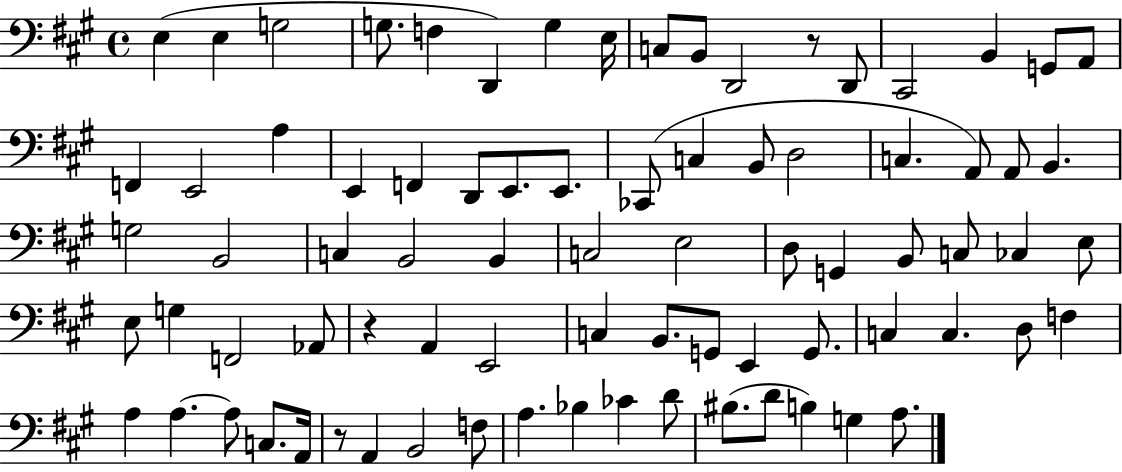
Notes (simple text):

E3/q E3/q G3/h G3/e. F3/q D2/q G3/q E3/s C3/e B2/e D2/h R/e D2/e C#2/h B2/q G2/e A2/e F2/q E2/h A3/q E2/q F2/q D2/e E2/e. E2/e. Cb2/e C3/q B2/e D3/h C3/q. A2/e A2/e B2/q. G3/h B2/h C3/q B2/h B2/q C3/h E3/h D3/e G2/q B2/e C3/e Cb3/q E3/e E3/e G3/q F2/h Ab2/e R/q A2/q E2/h C3/q B2/e. G2/e E2/q G2/e. C3/q C3/q. D3/e F3/q A3/q A3/q. A3/e C3/e. A2/s R/e A2/q B2/h F3/e A3/q. Bb3/q Cb4/q D4/e B#3/e. D4/e B3/q G3/q A3/e.